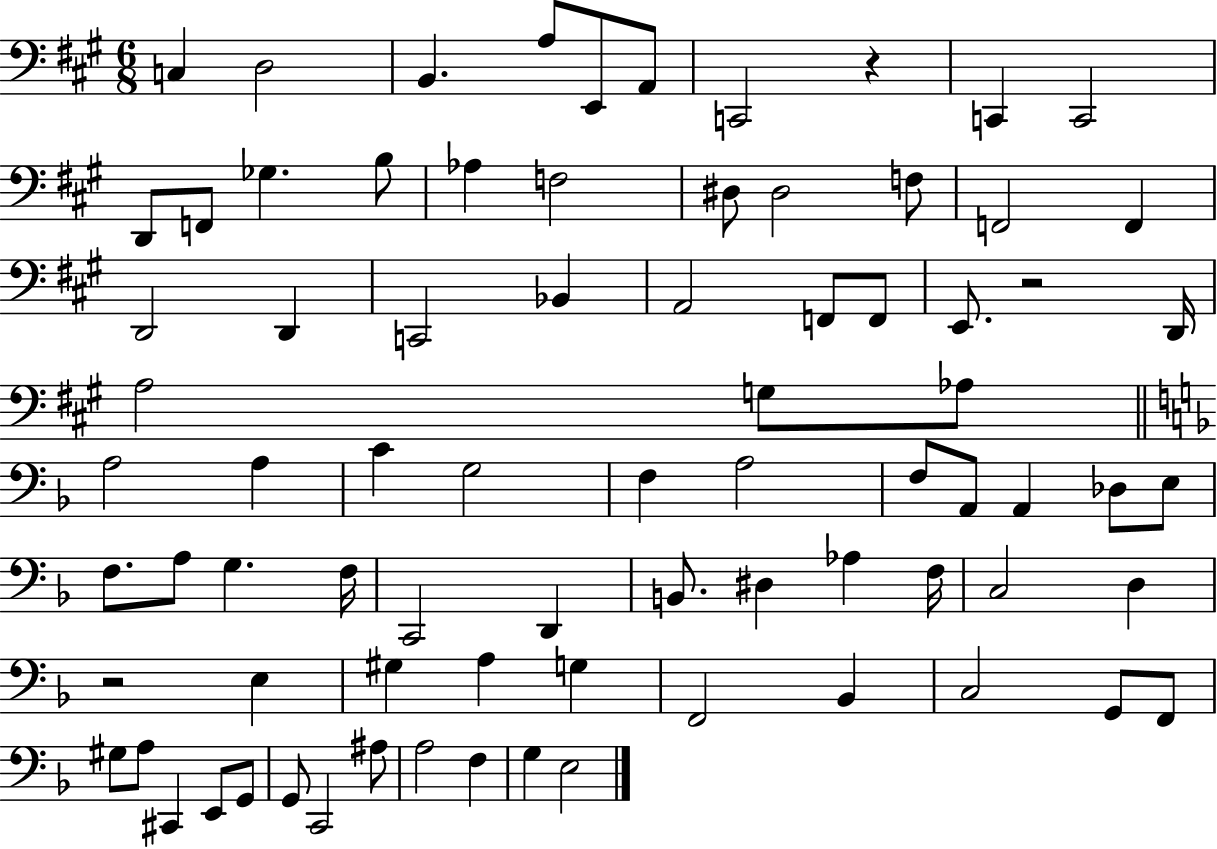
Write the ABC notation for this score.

X:1
T:
M:6/8
L:1/8
K:A clef=bass
=C,2 D,4 | B,,3 A, E,, A,, | =C,,4 z2 | =C,,2 =C,,4 |
D,, =F,, _G,3 B, | _A,2 =F,4 | ^D, ^D,4 =F, | =F,,4 =F,,2 |
D,,4 D,,2 | =C,,4 _B,,2 | A,,4 =F,, =F,, | E,,3/2 z4 D,,/2 |
A,4 =G, _A, ||
K:F clef=bass
A,4 A,2 | C2 G,4 | F,2 A,4 | F, A,, A,,2 _D, E, |
F,3/2 A, G,3 F,/2 | C,,4 D,,2 | =B,,3/2 ^D,2 _A,2 F,/2 | C,4 D,2 |
z4 E,2 | ^G,2 A,2 =G,2 | F,,4 B,,2 | C,4 G,, F,, |
^G, A, ^C,,2 E,, =G,, | G,, C,,4 ^A, | A,4 F,2 | G,2 E,4 |]